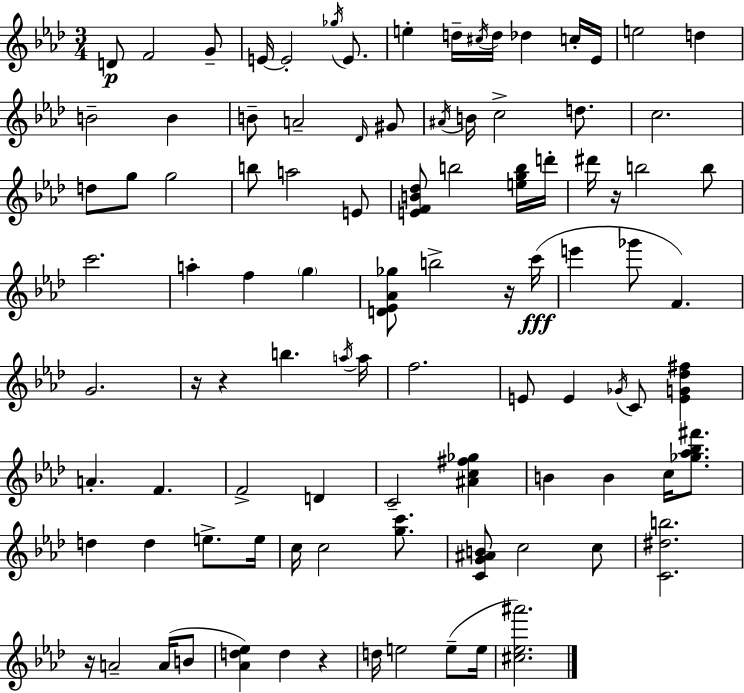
X:1
T:
M:3/4
L:1/8
K:Fm
!p!=D F4 !tenuto!G | =E/2- .=E4 {/_g/2} =E3/2 | .=e2 !tenuto!=d/2 {/^c/2} =d/2 _d2 .=c/2 _E/2 | =e4 =d2 |
!tenuto!=B4 =B2 | !tenuto!=B !tenuto!=A4 {D/2} ^G | {/^A/2} =B/2 !accent!c4 =d3/2 | c6 |
=d g g4 | =b =a4 =E | [=EF=Bd] =b4 [=eg=b]/2 .=d'/2 | ^d'/2 z/2 =b4 =b |
c'6 | .=a2 f2 g2 | [=DEA_g] !accent!=b4 z/2 (!fff!c'/2 | =e'2 _g' F3) |
G6 | z/2 z2 =b3 {/=a/2} =a/2 | f6 | =E =E2 {/_G/2} C [=E=Gd^f]2 |
.=A3 F3 | !accent!F4 =D2 | !tenuto!C4 [^Ac^f_g]2 | =B2 =B2 c/2 [_ga_b^f']3/2 |
=d2 =d2 !accent!=e3/2 =e/2 | c/2 c4 [gc']3/2 | [CG^A=B] c4 c | [C^d=b]6 |
z/2 !tenuto!=A4 (=A/2 =B | [A=de]2) =d2 z2 | =d/2 =e4 (!tenuto!=e =e/2 | [^ce^a']6) |]